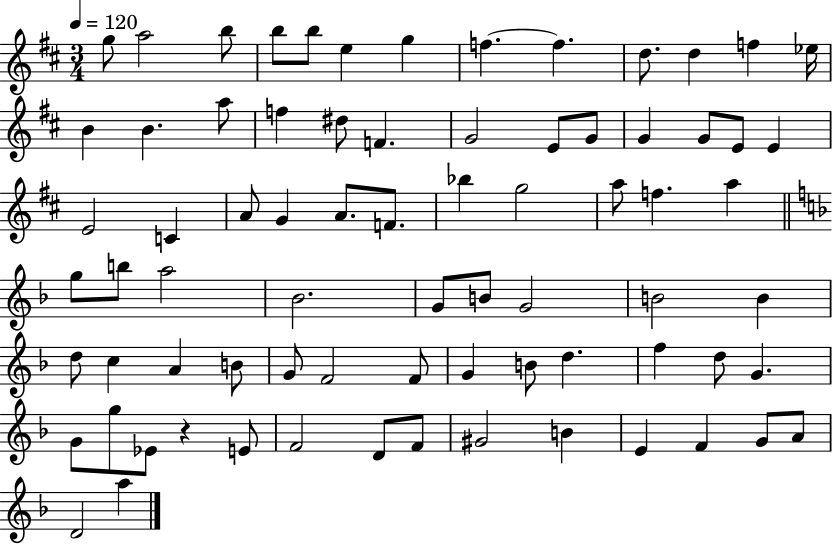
G5/e A5/h B5/e B5/e B5/e E5/q G5/q F5/q. F5/q. D5/e. D5/q F5/q Eb5/s B4/q B4/q. A5/e F5/q D#5/e F4/q. G4/h E4/e G4/e G4/q G4/e E4/e E4/q E4/h C4/q A4/e G4/q A4/e. F4/e. Bb5/q G5/h A5/e F5/q. A5/q G5/e B5/e A5/h Bb4/h. G4/e B4/e G4/h B4/h B4/q D5/e C5/q A4/q B4/e G4/e F4/h F4/e G4/q B4/e D5/q. F5/q D5/e G4/q. G4/e G5/e Eb4/e R/q E4/e F4/h D4/e F4/e G#4/h B4/q E4/q F4/q G4/e A4/e D4/h A5/q